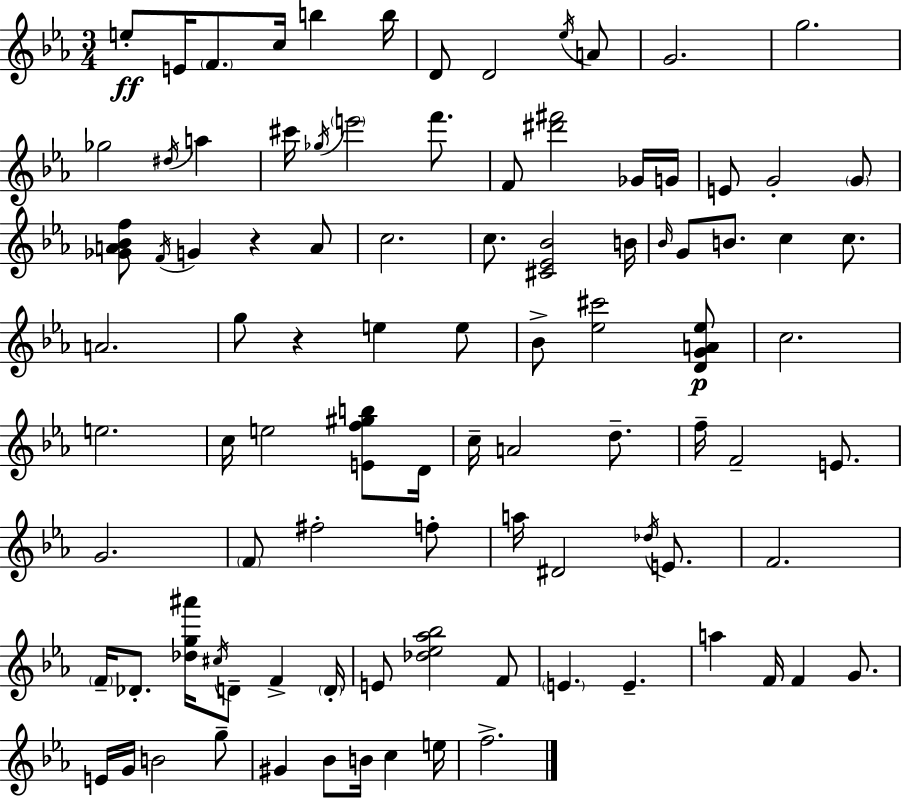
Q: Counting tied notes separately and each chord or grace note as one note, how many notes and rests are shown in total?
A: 95